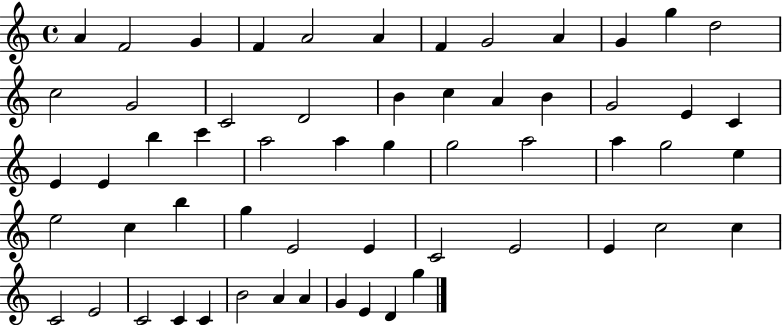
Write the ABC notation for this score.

X:1
T:
M:C
L:1/8
K:C
A2 F4 G2 | F2 A4 A2 | F2 G4 A2 | G2 g2 d4 |
c4 G4 | C4 D4 | B2 c2 A2 B2 | G4 E2 C2 |
E2 E2 b2 c'2 | a4 a2 g2 | g4 a4 | a2 g4 e2 |
e4 c2 b2 | g2 E4 E2 | C4 E4 | E2 c4 c2 |
C4 E4 | C4 C2 C2 | B4 A2 A2 | G2 E2 D2 g2 |]